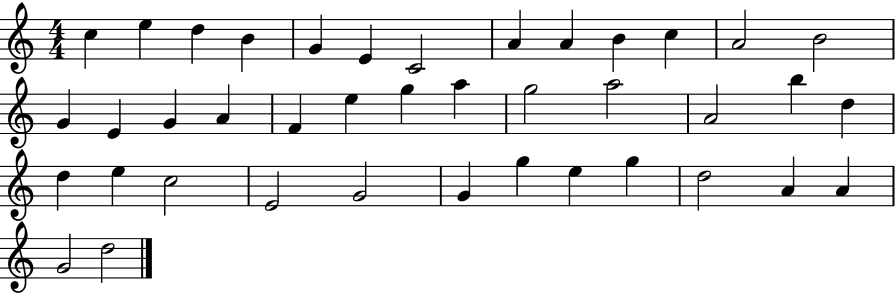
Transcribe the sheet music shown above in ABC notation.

X:1
T:
M:4/4
L:1/8
K:C
c2 e2 d2 B2 | G2 E2 C4 | A2 A2 B2 c2 | A4 B4 |
G2 E2 G2 A2 | F2 e2 g2 a2 | g4 a4 | A4 b2 d2 |
d2 e2 c4 | E4 G4 | G2 g2 e2 g2 | d4 A2 A2 |
G4 d4 |]